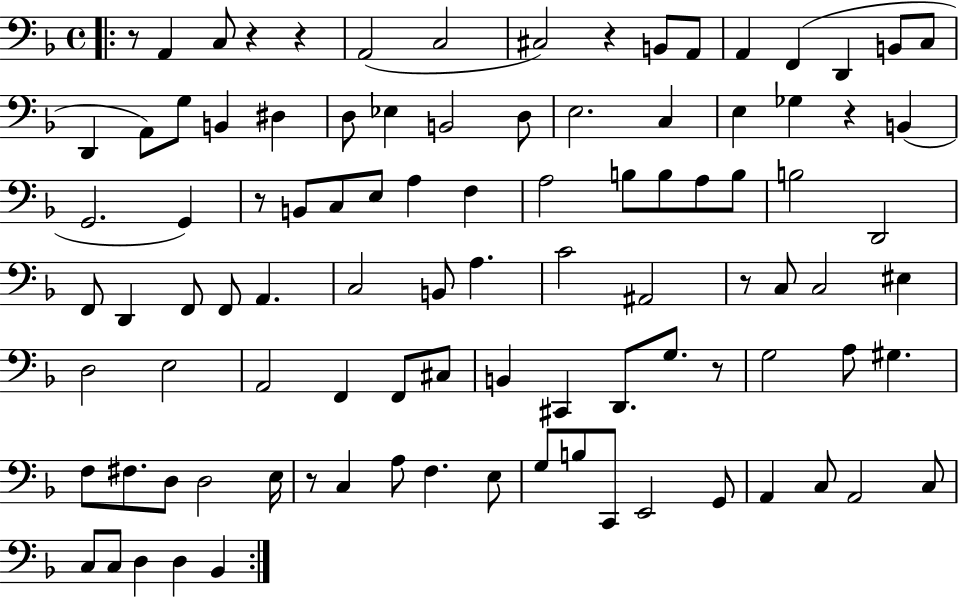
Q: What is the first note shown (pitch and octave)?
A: A2